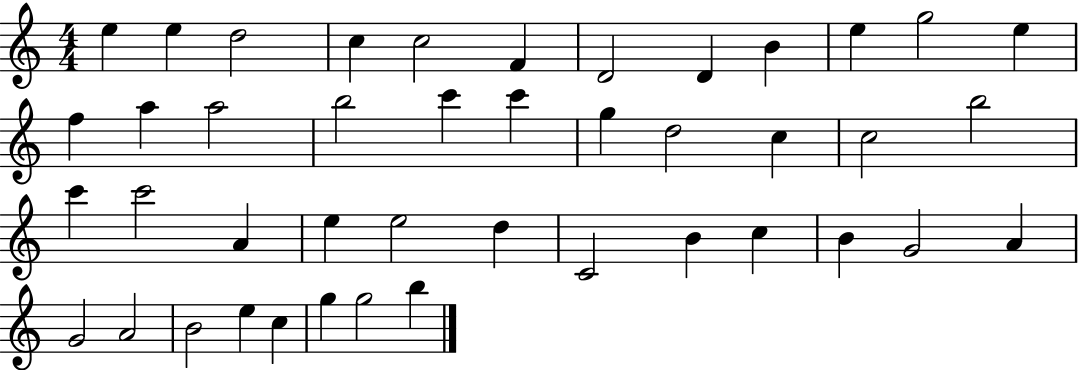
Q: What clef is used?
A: treble